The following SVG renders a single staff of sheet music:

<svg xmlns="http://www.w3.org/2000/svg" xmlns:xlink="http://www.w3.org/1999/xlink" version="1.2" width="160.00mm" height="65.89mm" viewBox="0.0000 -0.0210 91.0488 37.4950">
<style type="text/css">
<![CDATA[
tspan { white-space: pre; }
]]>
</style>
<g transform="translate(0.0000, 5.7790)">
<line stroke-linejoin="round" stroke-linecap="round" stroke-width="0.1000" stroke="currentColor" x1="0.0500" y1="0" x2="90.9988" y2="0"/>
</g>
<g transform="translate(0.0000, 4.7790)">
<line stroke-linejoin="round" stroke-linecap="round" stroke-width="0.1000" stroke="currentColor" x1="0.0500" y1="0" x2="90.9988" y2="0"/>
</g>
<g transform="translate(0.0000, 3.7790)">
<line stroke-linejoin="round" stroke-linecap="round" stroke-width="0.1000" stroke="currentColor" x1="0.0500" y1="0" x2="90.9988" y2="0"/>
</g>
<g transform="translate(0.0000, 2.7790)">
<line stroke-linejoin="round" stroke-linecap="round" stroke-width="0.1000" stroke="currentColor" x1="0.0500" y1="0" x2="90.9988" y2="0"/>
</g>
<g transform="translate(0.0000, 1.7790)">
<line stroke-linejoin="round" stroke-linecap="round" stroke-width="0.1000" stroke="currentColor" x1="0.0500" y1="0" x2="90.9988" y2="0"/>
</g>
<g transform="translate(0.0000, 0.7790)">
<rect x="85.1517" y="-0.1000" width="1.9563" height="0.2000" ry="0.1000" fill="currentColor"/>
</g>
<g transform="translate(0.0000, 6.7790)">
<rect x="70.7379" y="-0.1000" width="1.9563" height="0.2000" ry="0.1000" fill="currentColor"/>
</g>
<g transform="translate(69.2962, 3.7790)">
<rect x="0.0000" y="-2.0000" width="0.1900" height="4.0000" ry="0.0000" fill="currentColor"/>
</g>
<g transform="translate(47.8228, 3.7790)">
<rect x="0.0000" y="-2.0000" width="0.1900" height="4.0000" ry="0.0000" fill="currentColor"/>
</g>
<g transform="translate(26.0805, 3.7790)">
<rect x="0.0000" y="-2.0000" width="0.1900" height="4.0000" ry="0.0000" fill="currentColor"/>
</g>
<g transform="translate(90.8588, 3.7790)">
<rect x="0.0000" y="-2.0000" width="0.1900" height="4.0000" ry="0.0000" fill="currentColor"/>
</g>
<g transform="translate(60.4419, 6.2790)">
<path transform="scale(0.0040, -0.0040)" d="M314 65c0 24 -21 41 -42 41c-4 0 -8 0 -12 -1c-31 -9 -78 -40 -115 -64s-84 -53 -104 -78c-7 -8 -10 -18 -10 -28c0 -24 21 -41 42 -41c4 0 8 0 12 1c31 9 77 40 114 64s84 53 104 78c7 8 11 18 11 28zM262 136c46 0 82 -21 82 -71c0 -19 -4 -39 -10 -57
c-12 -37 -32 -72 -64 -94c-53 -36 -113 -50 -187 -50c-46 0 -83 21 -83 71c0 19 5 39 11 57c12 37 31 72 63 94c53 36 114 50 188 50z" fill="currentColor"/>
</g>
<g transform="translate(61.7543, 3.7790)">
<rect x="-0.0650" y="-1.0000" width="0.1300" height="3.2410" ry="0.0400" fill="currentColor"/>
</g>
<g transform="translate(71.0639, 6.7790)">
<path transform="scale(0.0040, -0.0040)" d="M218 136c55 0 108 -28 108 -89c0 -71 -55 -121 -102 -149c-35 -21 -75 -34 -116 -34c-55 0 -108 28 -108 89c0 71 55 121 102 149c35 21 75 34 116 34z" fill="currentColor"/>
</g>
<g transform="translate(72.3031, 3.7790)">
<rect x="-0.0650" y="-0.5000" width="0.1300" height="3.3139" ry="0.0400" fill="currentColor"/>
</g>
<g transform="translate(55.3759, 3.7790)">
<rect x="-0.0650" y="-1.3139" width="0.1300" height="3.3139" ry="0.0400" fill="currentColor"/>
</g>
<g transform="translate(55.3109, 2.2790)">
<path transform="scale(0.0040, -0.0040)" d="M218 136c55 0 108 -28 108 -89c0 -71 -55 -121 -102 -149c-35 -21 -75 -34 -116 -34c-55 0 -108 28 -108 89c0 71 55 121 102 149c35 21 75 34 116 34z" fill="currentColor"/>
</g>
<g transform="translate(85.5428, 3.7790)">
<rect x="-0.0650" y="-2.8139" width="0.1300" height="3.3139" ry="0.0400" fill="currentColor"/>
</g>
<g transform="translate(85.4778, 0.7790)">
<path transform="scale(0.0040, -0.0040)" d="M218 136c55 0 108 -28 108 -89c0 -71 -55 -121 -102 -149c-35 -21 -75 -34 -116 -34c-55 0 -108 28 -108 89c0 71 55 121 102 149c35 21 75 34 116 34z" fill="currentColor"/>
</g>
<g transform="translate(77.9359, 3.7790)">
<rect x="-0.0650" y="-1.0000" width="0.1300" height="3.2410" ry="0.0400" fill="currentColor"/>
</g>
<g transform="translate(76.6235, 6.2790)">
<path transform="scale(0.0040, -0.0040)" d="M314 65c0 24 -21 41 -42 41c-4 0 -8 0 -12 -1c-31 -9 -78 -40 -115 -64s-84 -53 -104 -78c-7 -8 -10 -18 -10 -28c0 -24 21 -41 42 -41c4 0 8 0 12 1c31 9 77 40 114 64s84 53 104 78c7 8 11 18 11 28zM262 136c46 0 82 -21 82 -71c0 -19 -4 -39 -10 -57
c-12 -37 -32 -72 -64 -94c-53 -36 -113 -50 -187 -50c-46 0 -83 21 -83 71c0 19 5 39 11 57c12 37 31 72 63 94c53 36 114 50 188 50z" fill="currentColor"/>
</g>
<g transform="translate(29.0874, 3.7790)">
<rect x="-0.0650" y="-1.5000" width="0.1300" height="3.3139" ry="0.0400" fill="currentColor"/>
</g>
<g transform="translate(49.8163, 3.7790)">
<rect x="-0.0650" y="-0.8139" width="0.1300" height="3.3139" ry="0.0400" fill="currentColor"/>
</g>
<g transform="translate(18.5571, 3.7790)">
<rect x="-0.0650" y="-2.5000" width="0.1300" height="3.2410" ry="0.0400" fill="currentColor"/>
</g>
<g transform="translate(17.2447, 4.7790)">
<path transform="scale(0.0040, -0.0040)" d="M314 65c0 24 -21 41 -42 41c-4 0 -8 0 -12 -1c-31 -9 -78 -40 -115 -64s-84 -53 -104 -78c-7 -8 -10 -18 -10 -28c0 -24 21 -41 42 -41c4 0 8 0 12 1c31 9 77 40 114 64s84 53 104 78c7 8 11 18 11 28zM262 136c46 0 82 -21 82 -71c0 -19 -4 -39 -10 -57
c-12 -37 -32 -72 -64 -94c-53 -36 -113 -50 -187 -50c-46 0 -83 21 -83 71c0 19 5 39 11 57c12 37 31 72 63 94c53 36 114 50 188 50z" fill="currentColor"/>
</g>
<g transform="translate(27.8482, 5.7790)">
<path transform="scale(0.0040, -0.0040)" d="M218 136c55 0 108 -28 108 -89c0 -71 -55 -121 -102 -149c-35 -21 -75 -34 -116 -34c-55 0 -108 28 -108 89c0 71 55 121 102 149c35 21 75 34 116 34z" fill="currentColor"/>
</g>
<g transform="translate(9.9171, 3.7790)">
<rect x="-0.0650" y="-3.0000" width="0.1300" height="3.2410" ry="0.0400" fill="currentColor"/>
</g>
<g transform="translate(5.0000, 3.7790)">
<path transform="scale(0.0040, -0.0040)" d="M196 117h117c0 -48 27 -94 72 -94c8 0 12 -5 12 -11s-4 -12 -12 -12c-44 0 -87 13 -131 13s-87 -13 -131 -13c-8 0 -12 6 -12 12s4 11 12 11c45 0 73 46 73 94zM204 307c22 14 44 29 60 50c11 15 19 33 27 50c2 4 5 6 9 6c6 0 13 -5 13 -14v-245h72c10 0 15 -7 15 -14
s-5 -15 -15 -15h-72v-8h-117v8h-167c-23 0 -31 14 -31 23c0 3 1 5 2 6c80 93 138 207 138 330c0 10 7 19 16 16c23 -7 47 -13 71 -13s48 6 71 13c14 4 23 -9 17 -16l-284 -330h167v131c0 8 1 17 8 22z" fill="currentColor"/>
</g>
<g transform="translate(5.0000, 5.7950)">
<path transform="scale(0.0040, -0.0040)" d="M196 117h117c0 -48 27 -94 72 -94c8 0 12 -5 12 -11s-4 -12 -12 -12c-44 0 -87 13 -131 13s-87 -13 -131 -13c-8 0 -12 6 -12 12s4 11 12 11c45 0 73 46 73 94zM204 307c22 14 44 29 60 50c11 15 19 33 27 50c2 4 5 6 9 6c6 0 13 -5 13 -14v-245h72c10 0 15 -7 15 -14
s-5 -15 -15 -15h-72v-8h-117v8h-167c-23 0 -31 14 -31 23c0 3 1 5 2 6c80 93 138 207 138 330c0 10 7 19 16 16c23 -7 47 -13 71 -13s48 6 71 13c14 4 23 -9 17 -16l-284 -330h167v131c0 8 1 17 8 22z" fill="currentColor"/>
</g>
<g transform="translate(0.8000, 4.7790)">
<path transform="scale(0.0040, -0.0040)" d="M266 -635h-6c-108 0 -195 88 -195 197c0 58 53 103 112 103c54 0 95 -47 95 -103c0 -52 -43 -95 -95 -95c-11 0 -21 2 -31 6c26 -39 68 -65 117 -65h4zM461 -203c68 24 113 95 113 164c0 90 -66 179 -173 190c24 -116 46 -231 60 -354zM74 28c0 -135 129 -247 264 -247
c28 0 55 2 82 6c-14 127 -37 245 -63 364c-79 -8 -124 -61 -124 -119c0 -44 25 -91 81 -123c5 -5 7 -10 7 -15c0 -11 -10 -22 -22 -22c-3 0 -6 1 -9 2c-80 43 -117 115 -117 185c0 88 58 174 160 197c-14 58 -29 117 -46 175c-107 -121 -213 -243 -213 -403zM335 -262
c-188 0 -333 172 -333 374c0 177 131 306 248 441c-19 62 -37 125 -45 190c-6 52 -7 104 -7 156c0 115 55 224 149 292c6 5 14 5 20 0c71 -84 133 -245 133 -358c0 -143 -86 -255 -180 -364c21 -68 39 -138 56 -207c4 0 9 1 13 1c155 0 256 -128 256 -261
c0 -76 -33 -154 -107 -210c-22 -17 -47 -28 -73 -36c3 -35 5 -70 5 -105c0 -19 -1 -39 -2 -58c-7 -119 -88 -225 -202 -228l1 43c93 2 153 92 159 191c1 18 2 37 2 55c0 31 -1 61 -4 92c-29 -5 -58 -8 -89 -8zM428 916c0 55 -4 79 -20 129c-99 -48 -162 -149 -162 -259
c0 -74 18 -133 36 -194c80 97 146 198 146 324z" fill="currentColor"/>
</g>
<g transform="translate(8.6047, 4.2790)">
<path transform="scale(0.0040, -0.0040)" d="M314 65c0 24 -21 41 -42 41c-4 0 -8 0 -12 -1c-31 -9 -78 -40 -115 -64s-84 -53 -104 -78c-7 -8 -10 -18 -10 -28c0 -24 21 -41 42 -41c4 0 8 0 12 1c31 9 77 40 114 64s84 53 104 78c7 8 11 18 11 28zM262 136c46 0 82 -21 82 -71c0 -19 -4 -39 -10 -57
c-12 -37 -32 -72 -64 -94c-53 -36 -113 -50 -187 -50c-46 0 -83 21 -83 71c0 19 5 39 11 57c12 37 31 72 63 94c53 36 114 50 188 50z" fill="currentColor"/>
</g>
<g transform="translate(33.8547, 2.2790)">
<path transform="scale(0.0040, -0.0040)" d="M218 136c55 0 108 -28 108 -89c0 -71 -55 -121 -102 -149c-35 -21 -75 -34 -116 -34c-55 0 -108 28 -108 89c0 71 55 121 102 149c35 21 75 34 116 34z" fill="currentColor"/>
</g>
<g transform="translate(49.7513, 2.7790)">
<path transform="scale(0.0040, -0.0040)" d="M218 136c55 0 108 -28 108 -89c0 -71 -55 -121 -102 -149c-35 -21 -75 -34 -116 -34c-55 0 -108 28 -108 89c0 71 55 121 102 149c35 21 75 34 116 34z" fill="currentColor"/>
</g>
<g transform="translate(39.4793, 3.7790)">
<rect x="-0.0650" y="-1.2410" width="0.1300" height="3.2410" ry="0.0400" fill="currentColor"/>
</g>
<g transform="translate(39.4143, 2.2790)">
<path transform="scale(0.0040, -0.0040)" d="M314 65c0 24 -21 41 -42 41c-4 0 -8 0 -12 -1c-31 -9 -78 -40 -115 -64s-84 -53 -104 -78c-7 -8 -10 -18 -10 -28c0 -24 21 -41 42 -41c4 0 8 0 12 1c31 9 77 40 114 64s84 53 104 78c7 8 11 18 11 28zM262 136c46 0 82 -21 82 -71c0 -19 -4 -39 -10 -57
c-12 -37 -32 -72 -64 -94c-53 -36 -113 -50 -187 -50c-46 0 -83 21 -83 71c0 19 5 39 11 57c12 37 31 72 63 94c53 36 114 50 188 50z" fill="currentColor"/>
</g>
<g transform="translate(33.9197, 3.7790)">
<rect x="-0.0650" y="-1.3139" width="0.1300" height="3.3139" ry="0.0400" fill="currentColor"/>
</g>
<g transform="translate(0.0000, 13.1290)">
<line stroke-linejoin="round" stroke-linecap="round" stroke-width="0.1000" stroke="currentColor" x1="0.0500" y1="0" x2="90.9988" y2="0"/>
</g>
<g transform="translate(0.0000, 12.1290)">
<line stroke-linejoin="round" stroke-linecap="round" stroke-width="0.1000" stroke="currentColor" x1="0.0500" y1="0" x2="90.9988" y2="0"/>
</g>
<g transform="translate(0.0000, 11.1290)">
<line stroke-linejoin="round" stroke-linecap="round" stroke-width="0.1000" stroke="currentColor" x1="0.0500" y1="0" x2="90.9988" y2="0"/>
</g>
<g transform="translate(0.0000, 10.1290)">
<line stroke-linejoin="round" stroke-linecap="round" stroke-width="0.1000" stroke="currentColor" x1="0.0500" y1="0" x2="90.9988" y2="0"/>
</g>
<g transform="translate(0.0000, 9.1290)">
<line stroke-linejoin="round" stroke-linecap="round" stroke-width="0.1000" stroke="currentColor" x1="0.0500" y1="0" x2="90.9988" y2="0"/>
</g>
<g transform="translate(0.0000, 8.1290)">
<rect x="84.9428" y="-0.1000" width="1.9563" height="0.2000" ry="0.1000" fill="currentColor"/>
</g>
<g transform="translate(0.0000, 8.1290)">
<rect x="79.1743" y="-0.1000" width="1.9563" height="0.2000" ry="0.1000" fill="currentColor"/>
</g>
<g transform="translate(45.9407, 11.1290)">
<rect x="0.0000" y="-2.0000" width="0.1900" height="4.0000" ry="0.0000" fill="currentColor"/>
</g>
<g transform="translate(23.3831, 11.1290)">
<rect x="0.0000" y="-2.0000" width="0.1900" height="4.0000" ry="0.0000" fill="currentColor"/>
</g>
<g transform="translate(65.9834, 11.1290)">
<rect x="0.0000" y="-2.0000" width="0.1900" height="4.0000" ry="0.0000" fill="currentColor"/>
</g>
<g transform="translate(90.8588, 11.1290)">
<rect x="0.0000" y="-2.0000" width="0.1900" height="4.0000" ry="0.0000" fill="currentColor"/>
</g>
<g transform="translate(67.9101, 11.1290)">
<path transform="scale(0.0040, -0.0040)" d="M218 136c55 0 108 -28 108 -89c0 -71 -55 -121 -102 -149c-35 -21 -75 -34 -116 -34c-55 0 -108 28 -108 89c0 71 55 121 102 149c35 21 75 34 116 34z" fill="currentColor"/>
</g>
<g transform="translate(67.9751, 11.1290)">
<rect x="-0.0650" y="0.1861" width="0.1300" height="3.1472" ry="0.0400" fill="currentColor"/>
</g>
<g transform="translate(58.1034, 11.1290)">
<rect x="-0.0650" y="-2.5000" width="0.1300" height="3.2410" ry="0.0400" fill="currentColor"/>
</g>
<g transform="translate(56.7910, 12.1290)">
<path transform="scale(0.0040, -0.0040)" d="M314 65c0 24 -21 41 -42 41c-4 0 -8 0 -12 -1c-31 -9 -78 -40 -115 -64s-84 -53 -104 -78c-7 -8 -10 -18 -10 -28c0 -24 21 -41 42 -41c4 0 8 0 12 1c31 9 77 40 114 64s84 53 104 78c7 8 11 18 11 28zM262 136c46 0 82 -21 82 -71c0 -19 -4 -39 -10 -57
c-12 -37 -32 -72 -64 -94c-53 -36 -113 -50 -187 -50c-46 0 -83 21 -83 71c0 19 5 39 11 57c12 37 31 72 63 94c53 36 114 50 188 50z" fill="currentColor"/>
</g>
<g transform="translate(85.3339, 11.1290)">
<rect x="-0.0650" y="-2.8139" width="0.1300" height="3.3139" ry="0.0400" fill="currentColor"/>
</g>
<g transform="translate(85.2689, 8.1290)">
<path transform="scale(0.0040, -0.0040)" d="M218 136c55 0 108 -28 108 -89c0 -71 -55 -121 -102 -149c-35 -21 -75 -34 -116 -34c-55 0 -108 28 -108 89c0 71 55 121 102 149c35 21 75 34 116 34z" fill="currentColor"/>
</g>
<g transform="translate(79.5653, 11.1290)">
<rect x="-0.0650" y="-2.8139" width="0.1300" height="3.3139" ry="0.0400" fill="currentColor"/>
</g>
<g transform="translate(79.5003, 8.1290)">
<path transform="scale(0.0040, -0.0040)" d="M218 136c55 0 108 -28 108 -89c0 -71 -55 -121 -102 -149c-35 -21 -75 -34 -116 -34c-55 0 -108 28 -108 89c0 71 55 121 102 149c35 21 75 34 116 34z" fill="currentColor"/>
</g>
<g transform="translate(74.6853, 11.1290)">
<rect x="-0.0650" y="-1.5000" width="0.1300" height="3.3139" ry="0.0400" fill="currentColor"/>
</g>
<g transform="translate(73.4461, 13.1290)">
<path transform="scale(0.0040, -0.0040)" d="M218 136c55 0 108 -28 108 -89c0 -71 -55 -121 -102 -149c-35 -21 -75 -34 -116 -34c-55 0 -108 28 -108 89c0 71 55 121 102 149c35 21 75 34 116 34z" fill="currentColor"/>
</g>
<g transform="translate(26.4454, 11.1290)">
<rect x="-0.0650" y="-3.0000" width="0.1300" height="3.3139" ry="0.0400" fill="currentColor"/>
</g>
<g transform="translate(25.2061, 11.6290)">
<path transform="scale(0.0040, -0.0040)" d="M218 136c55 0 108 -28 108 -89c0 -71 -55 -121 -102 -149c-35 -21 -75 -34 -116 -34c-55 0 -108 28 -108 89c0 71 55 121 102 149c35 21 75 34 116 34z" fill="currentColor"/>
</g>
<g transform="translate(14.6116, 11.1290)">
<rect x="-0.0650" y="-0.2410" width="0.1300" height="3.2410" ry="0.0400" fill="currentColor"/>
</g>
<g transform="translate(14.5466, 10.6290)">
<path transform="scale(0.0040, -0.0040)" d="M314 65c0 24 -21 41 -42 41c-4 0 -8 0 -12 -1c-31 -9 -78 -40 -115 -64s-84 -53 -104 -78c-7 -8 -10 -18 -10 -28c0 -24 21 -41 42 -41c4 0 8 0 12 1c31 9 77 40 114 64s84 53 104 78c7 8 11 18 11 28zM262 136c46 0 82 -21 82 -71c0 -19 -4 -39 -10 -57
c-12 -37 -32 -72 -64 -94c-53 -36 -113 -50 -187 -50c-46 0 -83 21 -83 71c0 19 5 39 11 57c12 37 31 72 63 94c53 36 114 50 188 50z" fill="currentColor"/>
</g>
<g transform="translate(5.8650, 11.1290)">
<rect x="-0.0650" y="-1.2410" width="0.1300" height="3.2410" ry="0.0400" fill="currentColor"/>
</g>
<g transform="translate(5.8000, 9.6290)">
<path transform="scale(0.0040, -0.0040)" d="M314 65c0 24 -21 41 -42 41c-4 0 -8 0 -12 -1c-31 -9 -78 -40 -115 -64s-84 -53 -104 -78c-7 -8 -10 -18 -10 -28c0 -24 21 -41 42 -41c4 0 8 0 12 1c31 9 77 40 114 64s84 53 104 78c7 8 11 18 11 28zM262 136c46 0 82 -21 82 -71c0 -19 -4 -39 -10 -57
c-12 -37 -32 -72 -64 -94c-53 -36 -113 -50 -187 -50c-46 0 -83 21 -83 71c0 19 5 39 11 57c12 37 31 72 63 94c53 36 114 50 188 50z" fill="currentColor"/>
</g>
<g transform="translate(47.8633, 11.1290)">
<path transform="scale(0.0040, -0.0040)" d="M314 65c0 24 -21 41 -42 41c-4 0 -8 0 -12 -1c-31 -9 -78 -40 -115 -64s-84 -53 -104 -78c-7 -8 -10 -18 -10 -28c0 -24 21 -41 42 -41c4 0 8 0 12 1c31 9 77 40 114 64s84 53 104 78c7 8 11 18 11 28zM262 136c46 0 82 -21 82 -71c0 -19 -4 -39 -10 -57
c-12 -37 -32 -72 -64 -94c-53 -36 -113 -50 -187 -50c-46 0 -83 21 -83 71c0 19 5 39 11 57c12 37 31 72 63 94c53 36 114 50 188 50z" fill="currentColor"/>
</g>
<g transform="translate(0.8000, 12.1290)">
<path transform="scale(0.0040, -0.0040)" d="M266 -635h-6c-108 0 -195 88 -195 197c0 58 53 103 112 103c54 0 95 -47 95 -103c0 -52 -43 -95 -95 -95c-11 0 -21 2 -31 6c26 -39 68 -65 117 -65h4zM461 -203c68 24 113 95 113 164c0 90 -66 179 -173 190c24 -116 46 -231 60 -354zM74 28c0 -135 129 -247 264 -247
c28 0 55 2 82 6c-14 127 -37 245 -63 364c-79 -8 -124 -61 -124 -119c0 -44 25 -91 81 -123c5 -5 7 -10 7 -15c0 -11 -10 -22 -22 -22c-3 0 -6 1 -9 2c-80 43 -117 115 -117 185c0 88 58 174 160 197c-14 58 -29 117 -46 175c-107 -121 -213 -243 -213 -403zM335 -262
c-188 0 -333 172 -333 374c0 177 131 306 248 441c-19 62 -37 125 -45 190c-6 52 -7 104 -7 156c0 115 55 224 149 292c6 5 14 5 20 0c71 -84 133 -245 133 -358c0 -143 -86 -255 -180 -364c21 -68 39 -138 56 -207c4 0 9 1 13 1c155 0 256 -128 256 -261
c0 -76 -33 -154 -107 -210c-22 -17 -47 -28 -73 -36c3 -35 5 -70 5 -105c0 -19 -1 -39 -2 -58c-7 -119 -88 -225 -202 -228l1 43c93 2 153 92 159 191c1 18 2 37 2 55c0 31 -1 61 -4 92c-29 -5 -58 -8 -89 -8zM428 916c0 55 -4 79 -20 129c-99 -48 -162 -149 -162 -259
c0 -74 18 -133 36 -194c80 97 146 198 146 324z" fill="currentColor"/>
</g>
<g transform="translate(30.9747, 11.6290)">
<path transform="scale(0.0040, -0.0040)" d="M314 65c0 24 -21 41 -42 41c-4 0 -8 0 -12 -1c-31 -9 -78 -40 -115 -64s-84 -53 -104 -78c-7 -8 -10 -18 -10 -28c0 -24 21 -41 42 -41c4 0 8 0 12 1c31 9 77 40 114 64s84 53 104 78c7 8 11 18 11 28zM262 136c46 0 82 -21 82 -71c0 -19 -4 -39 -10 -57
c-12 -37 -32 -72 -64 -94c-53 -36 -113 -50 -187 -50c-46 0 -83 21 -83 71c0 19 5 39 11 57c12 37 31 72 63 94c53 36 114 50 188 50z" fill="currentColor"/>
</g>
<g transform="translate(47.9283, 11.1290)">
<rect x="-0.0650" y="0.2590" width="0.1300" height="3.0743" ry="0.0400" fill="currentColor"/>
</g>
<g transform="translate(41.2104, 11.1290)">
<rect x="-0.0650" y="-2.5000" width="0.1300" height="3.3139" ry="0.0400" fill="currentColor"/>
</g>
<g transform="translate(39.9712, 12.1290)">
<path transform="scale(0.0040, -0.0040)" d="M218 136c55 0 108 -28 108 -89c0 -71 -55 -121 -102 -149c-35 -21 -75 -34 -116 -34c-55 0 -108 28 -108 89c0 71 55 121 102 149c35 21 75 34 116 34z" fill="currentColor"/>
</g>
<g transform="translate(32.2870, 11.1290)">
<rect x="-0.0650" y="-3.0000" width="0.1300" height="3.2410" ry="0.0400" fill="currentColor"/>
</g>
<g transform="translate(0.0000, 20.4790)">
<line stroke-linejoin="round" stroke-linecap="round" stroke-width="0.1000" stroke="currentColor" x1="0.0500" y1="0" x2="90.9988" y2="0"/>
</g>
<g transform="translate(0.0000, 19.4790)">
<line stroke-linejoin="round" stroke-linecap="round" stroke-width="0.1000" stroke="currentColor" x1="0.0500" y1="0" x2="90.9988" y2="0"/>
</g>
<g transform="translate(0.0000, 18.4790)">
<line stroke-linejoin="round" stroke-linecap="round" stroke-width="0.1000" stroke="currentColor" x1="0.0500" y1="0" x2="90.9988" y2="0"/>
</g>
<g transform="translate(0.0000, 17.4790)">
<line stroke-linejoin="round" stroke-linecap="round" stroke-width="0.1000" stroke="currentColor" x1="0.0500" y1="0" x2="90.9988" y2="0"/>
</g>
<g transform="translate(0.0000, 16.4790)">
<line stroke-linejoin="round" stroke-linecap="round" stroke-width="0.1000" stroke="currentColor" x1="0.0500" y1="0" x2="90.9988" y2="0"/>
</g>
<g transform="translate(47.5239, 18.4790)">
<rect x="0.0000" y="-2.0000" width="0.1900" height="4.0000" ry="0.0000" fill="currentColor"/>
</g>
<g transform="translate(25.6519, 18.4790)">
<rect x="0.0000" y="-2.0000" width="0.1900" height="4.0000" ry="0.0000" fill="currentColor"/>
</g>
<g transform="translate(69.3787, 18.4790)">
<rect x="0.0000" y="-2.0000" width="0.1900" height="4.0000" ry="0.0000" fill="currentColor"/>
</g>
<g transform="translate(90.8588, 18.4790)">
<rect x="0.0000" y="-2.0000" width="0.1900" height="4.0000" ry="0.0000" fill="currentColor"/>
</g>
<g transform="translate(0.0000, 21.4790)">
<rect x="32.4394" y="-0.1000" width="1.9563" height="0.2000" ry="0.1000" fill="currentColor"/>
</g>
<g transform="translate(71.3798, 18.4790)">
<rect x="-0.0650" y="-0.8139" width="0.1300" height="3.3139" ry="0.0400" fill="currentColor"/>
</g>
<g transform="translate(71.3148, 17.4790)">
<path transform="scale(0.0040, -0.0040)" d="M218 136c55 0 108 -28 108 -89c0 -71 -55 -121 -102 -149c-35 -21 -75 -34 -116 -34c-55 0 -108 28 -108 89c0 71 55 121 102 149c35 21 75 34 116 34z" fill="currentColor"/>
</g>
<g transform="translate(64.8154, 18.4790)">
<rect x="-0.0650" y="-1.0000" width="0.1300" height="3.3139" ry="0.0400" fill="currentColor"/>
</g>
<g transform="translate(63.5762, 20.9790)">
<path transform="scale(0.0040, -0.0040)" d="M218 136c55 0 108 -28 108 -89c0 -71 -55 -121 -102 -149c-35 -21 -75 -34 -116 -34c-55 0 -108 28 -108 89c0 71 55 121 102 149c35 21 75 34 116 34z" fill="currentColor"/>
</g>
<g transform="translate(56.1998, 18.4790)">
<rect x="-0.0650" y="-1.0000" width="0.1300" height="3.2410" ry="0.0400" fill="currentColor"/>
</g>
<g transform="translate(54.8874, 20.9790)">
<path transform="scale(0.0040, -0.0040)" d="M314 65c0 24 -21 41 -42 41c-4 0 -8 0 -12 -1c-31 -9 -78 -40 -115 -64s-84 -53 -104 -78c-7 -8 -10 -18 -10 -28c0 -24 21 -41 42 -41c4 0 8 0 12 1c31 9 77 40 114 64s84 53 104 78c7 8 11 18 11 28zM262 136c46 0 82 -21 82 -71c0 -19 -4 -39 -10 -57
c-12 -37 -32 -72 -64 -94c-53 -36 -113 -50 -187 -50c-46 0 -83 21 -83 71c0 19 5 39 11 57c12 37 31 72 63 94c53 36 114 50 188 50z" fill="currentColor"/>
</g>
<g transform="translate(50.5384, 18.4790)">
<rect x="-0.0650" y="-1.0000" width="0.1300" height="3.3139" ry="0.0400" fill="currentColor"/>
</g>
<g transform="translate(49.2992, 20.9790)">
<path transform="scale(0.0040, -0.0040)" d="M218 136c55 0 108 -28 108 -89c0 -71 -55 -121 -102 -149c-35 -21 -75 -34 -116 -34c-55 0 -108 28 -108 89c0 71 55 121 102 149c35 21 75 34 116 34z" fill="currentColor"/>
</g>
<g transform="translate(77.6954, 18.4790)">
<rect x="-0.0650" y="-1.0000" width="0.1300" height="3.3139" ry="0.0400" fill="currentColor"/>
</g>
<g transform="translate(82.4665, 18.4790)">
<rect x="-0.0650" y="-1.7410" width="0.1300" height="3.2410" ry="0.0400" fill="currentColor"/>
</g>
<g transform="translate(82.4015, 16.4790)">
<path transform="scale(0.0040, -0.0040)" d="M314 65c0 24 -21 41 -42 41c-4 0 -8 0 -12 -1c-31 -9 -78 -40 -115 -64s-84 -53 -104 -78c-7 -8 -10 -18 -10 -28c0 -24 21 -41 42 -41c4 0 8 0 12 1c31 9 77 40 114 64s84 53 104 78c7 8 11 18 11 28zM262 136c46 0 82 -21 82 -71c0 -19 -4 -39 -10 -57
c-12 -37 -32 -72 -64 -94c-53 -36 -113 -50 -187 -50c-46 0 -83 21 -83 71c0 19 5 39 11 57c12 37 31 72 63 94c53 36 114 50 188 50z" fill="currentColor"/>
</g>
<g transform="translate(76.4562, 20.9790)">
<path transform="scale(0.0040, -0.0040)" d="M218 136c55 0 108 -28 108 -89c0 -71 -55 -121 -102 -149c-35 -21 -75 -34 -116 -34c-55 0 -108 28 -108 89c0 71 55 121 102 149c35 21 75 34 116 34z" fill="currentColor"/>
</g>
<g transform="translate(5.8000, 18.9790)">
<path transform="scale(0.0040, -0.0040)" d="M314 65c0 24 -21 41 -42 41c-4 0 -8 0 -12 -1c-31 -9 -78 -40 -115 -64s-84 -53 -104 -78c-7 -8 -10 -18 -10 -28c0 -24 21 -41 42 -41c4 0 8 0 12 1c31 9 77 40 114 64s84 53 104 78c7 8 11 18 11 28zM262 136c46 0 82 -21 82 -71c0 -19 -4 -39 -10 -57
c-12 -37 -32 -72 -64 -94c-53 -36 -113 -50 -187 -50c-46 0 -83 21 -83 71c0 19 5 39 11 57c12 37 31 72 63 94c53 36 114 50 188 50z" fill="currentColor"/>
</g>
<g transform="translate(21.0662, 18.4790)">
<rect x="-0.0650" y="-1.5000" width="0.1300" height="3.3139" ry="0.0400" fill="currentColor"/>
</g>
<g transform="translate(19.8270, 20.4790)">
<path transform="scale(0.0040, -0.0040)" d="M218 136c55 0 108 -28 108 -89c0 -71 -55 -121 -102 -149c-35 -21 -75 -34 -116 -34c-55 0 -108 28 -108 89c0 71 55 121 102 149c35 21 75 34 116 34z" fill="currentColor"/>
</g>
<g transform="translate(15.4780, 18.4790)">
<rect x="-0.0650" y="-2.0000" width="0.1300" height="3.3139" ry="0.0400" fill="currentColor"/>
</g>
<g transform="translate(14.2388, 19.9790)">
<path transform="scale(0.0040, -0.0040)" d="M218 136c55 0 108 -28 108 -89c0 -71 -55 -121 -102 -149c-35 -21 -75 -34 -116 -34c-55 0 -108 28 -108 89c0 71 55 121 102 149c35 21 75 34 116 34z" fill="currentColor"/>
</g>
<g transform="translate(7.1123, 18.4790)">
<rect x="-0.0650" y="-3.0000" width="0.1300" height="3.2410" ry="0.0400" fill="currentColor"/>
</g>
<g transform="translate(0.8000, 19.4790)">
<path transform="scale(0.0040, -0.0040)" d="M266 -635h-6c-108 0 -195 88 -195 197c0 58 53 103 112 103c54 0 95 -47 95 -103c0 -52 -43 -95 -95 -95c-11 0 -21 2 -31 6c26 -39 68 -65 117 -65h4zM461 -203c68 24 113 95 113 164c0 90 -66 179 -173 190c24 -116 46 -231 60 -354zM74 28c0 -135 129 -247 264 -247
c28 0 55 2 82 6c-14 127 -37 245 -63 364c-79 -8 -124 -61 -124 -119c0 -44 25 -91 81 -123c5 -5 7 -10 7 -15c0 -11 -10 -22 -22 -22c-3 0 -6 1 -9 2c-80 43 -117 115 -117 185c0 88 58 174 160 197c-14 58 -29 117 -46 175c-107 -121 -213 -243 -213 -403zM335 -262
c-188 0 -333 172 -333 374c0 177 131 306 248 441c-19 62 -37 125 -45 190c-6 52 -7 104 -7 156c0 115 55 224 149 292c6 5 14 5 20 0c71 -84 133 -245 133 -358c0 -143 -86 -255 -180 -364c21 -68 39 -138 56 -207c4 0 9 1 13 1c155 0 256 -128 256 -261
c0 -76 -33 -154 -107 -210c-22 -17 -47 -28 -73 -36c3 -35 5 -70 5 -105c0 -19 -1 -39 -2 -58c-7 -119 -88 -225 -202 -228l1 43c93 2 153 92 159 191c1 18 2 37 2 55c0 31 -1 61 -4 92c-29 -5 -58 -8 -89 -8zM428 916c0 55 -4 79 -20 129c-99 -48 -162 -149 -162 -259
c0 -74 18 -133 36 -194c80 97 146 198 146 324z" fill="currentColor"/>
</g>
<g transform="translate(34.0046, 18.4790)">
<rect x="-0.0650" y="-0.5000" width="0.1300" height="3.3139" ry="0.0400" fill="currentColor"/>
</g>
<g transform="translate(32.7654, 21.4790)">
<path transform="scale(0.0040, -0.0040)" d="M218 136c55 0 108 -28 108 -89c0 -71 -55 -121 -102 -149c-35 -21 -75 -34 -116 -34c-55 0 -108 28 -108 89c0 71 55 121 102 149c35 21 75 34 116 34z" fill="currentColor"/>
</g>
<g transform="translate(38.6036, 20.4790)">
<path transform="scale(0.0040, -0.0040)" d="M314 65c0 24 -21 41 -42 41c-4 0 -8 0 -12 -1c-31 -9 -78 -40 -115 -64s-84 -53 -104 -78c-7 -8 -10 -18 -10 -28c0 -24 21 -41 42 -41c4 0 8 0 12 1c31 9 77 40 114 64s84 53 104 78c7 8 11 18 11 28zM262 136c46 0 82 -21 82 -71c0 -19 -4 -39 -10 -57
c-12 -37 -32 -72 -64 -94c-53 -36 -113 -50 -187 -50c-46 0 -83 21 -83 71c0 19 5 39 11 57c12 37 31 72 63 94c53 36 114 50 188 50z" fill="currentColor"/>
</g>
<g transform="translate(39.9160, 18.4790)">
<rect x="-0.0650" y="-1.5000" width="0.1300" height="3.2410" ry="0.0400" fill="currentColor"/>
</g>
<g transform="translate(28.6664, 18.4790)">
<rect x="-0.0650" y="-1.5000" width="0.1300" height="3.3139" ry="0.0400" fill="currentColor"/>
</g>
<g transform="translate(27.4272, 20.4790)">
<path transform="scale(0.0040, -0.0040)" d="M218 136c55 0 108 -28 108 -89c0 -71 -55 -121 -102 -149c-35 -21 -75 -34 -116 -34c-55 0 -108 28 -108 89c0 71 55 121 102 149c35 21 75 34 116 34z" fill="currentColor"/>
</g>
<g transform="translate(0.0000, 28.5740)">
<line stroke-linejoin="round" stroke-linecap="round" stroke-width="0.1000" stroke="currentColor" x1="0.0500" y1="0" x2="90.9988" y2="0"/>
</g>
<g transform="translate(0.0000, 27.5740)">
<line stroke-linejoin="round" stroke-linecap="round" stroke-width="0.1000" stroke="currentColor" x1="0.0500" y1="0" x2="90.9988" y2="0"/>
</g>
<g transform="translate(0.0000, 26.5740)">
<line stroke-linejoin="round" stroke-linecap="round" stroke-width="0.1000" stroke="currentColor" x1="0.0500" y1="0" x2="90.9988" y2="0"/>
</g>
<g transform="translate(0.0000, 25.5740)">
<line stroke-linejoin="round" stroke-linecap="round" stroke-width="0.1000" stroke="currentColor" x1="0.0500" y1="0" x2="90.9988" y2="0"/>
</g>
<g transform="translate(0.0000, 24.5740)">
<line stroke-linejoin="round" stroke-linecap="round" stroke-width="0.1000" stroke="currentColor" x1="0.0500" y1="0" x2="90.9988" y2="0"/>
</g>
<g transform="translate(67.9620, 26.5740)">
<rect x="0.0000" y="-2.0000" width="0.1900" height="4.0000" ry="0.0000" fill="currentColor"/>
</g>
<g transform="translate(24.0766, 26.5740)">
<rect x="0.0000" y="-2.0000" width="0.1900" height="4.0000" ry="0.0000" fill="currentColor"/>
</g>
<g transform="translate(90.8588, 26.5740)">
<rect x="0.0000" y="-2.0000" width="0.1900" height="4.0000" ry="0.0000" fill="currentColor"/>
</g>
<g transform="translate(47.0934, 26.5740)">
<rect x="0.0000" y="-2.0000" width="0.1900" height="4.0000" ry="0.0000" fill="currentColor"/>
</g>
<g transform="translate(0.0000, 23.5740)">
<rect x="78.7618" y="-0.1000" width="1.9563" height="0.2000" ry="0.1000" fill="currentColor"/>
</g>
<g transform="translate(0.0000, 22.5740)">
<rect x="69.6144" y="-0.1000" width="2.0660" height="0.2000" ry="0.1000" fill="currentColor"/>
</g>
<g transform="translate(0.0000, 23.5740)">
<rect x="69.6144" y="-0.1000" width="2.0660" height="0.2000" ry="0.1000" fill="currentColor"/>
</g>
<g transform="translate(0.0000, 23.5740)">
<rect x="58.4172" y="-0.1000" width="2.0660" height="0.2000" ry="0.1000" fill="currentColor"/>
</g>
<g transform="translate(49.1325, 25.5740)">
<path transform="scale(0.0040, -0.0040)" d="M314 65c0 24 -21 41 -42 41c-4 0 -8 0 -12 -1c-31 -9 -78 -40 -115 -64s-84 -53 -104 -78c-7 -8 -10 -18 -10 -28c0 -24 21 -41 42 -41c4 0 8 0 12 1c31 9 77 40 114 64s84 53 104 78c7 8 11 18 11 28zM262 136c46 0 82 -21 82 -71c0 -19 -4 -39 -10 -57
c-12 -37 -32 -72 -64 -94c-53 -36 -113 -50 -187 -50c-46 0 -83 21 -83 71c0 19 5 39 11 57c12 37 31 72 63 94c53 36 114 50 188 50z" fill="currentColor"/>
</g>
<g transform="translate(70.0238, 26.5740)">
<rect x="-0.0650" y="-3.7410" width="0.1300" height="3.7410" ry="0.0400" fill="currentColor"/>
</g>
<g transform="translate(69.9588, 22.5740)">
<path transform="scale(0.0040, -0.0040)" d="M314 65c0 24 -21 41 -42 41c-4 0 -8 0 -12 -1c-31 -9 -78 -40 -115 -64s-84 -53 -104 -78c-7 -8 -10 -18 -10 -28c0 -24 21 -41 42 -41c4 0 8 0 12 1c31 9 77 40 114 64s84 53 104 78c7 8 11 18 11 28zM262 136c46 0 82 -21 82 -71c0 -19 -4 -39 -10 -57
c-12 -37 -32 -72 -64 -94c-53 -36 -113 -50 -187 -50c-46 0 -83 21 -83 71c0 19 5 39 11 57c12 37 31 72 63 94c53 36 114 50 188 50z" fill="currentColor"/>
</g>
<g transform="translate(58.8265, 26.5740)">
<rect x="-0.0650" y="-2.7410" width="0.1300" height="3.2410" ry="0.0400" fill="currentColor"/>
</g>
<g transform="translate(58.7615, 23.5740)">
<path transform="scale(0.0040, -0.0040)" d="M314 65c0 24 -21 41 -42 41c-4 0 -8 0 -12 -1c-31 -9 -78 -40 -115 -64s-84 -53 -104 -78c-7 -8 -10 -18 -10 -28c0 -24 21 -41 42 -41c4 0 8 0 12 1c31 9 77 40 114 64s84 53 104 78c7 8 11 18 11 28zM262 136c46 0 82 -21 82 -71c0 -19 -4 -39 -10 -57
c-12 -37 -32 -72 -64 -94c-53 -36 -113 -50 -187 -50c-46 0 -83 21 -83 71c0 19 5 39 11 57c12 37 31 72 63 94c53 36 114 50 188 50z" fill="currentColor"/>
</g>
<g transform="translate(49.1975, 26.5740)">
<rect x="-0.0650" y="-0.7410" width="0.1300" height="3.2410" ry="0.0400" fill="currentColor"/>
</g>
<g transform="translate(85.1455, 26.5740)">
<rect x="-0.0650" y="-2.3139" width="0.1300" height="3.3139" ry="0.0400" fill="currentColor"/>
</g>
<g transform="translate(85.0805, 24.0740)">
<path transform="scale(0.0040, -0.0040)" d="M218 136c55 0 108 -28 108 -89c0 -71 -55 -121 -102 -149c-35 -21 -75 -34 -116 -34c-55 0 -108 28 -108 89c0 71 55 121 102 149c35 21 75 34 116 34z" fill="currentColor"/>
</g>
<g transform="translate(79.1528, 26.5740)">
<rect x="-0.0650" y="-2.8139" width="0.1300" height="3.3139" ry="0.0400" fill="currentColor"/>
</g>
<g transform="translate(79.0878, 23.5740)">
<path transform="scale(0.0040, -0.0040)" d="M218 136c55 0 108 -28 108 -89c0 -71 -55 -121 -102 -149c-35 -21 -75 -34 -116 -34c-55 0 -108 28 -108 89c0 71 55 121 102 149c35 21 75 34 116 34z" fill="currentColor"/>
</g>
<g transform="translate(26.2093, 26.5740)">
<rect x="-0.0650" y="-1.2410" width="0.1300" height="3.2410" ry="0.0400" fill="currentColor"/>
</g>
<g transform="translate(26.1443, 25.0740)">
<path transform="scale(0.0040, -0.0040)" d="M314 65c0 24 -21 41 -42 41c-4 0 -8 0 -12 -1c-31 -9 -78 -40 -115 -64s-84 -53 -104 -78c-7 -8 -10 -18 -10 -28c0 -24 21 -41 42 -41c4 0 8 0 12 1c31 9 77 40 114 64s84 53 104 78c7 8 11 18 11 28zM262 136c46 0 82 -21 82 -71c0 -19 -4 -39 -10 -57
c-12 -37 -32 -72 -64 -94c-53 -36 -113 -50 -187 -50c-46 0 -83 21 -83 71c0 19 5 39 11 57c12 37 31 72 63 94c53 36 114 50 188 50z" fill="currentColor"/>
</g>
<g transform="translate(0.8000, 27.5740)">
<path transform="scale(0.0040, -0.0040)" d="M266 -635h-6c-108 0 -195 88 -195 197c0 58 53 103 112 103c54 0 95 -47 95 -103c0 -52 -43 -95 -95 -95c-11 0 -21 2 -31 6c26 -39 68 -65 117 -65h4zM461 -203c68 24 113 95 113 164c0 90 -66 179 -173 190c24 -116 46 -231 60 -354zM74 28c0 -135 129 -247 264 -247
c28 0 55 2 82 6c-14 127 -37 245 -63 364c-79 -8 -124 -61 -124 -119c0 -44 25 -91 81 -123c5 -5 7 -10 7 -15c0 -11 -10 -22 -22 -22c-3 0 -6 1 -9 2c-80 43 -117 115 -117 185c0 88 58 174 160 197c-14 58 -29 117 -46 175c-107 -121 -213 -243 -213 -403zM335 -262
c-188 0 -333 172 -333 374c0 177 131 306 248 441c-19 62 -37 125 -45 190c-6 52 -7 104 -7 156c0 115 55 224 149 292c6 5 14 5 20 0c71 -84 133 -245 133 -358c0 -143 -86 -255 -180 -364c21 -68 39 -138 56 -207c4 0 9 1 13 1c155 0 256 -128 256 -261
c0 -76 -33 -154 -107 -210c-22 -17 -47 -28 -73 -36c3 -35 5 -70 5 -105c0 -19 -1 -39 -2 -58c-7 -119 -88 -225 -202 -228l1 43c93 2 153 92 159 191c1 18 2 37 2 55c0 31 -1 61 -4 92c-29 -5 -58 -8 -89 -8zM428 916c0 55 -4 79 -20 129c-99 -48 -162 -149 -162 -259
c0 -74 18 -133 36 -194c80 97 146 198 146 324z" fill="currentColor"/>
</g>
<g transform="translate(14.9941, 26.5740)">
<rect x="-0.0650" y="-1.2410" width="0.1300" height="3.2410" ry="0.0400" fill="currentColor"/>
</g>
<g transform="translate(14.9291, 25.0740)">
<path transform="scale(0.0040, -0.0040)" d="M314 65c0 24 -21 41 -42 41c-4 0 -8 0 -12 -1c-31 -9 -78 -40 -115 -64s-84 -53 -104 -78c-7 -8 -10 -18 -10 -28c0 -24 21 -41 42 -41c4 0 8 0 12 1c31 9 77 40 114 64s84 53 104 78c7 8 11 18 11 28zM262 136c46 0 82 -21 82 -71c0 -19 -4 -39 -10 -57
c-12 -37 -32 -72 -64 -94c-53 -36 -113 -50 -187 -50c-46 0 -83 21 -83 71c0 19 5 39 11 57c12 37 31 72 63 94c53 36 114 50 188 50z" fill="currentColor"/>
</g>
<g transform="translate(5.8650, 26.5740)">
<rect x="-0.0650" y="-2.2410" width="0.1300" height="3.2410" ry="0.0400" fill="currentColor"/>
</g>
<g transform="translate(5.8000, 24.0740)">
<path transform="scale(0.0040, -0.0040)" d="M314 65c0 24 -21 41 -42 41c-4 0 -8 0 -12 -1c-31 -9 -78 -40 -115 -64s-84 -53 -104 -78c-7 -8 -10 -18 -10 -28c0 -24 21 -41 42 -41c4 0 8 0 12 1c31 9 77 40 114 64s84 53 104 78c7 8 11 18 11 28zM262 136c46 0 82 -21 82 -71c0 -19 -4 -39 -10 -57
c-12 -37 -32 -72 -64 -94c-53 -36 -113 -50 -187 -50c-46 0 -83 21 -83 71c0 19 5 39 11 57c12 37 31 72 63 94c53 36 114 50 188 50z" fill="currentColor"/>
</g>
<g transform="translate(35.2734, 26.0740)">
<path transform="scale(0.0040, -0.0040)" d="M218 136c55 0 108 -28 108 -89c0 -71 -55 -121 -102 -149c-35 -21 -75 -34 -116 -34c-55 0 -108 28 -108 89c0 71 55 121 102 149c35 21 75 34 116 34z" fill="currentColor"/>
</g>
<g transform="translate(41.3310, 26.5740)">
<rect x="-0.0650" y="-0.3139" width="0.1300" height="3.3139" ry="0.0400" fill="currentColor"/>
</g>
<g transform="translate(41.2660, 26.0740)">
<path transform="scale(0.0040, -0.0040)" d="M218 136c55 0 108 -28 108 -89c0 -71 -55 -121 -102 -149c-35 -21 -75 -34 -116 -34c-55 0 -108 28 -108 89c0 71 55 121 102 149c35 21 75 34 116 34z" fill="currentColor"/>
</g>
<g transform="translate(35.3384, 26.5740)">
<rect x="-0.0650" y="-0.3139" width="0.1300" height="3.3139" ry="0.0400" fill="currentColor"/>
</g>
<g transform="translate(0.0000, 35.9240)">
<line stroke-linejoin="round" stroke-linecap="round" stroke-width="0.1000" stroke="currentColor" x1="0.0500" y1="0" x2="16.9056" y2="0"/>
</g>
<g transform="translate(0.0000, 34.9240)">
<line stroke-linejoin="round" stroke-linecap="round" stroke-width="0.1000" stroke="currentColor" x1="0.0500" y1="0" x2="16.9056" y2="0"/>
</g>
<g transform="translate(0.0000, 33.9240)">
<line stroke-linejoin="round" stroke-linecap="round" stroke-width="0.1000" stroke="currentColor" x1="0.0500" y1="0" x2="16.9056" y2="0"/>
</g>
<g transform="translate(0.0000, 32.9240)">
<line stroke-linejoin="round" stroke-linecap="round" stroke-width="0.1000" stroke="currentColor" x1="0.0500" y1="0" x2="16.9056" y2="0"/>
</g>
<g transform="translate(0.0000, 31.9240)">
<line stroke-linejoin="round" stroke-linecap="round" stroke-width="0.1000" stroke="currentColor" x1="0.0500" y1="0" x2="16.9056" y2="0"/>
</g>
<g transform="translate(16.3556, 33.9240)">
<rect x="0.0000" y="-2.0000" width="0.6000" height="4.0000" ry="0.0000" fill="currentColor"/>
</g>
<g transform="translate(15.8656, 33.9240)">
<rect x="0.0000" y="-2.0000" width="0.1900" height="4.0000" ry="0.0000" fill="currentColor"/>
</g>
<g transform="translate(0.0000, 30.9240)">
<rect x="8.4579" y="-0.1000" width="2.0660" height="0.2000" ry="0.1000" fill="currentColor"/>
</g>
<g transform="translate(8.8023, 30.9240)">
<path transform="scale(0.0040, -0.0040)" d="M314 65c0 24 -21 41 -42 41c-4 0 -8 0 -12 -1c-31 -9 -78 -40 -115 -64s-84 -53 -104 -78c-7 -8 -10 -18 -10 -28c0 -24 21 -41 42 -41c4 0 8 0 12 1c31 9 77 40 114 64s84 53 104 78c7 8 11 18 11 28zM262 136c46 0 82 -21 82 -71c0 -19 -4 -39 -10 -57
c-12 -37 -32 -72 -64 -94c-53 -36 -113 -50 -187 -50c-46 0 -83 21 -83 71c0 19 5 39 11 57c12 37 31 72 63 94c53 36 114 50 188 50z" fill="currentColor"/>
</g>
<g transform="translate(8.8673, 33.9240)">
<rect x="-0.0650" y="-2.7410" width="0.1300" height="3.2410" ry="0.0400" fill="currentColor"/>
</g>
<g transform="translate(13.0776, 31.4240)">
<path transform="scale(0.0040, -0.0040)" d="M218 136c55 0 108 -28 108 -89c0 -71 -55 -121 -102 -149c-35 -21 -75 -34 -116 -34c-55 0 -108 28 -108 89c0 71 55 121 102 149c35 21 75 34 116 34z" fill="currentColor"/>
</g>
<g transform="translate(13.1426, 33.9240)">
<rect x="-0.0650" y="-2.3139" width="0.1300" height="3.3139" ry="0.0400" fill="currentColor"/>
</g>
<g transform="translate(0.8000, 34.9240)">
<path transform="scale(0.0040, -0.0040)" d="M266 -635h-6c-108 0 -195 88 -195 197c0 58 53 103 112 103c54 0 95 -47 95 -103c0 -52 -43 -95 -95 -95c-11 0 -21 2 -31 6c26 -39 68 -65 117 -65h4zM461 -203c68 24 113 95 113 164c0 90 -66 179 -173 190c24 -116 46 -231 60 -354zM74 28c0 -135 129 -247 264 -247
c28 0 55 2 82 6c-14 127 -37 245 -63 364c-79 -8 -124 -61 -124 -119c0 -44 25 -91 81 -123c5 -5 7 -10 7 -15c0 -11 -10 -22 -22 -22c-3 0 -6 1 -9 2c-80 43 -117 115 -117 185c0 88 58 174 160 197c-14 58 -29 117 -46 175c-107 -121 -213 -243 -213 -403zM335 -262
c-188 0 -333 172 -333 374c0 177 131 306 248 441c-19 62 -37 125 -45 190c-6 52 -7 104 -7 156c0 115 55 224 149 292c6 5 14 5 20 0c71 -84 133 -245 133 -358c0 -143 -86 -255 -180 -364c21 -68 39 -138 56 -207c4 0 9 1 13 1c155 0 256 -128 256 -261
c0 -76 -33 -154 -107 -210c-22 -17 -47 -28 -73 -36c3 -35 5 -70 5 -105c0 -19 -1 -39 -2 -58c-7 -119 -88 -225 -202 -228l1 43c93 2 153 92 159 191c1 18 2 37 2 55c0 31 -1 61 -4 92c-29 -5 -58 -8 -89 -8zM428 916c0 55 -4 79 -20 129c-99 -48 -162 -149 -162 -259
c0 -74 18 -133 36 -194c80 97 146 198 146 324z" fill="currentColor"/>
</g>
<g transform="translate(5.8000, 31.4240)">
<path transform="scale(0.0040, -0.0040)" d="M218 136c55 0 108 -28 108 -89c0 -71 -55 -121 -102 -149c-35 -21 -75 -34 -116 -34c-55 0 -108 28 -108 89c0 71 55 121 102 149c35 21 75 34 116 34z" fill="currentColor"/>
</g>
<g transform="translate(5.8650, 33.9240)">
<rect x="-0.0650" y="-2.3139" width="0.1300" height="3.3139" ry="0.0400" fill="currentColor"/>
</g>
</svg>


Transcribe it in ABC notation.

X:1
T:
M:4/4
L:1/8
K:C
A4 G4 | E2 e2 e4 | d2 e2 D4 | C2 D4 a2 |
e4 c4 | A2 A4 G2 | B4 G4 | B2 E2 a2 a2 |
A4 F2 E2 | E2 C2 E4 | D2 D4 D2 | d2 D2 f4 |
g4 e4 | e4 c2 c2 | d4 a4 | c'4 a2 g2 |
g2 a4 g2 |]